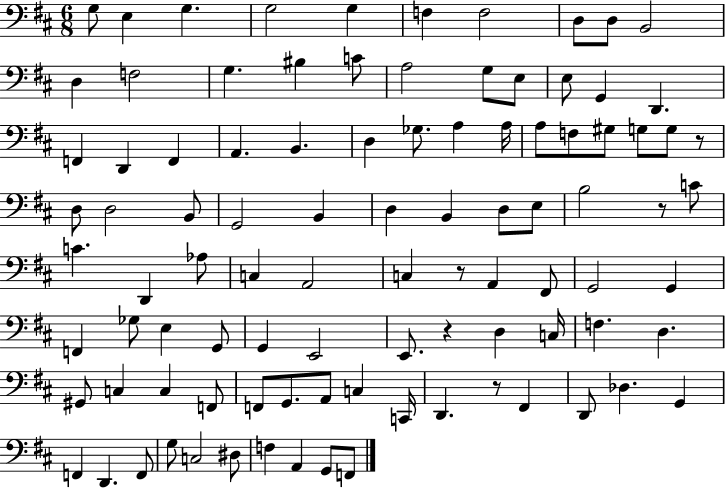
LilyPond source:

{
  \clef bass
  \numericTimeSignature
  \time 6/8
  \key d \major
  g8 e4 g4. | g2 g4 | f4 f2 | d8 d8 b,2 | \break d4 f2 | g4. bis4 c'8 | a2 g8 e8 | e8 g,4 d,4. | \break f,4 d,4 f,4 | a,4. b,4. | d4 ges8. a4 a16 | a8 f8 gis8 g8 g8 r8 | \break d8 d2 b,8 | g,2 b,4 | d4 b,4 d8 e8 | b2 r8 c'8 | \break c'4. d,4 aes8 | c4 a,2 | c4 r8 a,4 fis,8 | g,2 g,4 | \break f,4 ges8 e4 g,8 | g,4 e,2 | e,8. r4 d4 c16 | f4. d4. | \break gis,8 c4 c4 f,8 | f,8 g,8. a,8 c4 c,16 | d,4. r8 fis,4 | d,8 des4. g,4 | \break f,4 d,4. f,8 | g8 c2 dis8 | f4 a,4 g,8 f,8 | \bar "|."
}